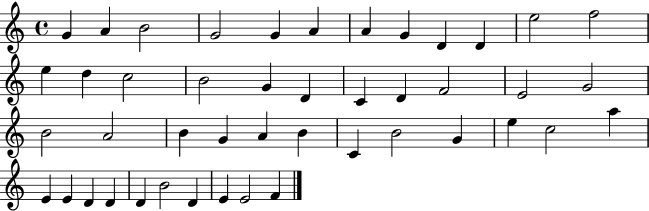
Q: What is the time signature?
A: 4/4